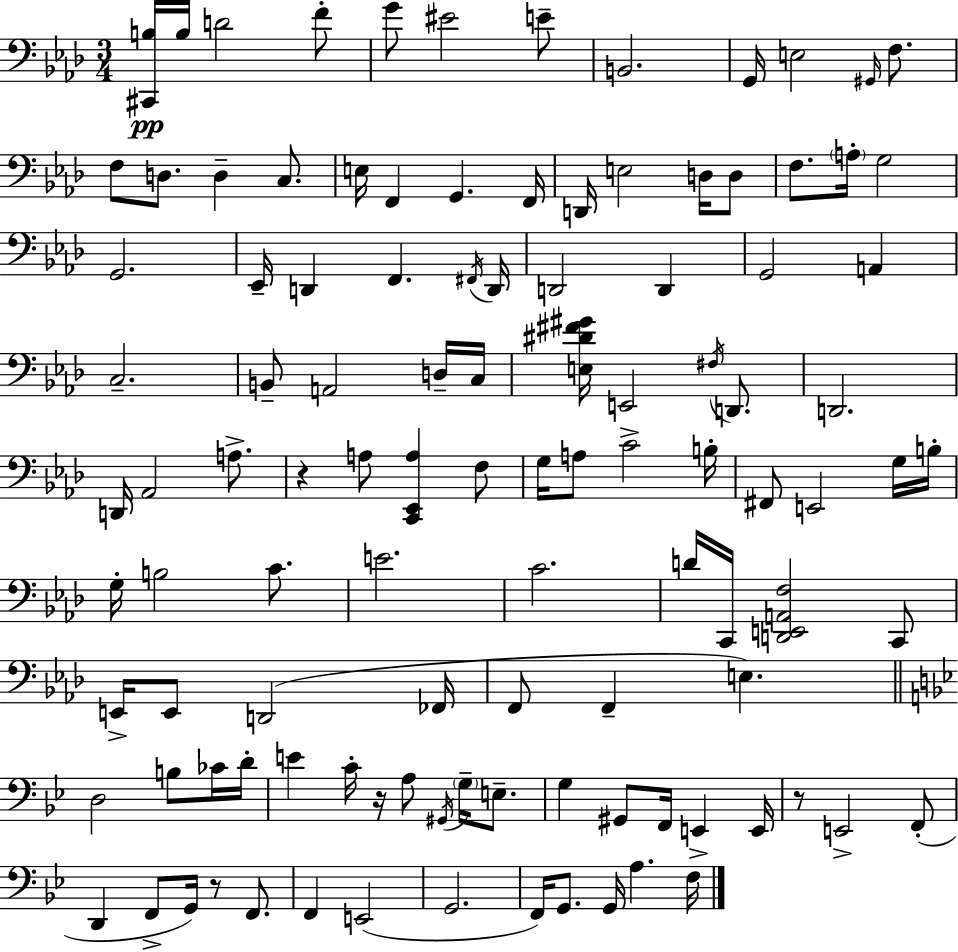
{
  \clef bass
  \numericTimeSignature
  \time 3/4
  \key aes \major
  <cis, b>16\pp b16 d'2 f'8-. | g'8 eis'2 e'8-- | b,2. | g,16 e2 \grace { gis,16 } f8. | \break f8 d8. d4-- c8. | e16 f,4 g,4. f,16 | d,16 e2 d16 d8 | f8. \parenthesize a16-. g2 | \break g,2. | ees,16-- d,4 f,4. \acciaccatura { fis,16 } d,16 | d,2 d,4 | g,2 a,4 | \break c2.-- | b,8-- a,2 d16-- c16 | <e dis' fis' gis'>16 e,2 \acciaccatura { fis16 } d,8. | d,2. | \break d,16 aes,2 a8.-> | r4 a8 <c, ees, a>4 f8 | g16 a8 c'2-> b16-. | fis,8 e,2 g16 b16-. | \break g16-. b2 c'8. | e'2. | c'2. | d'16 c,16 <d, e, a, f>2 c,8 | \break e,16-> e,8 d,2( fes,16 | f,8 f,4-- e4.) | \bar "||" \break \key bes \major d2 b8 ces'16 d'16-. | e'4 c'16-. r16 a8 \acciaccatura { gis,16 } \parenthesize g16-- e8.-- | g4 gis,8 f,16 e,4-> e,16 | r8 e,2-> f,8-.( | \break d,4 f,8-> g,16) r8 f,8. | f,4 e,2( | g,2. | f,16) g,8. g,16 a4. f16 | \break \bar "|."
}